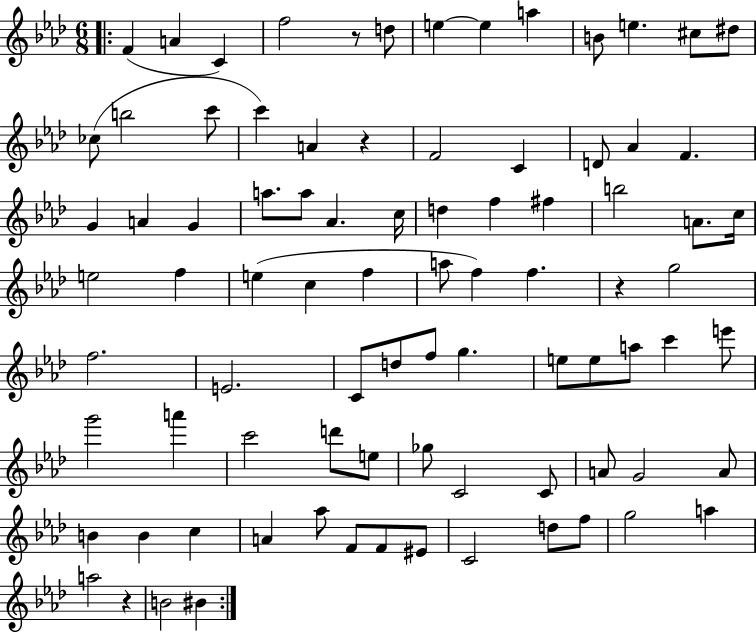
{
  \clef treble
  \numericTimeSignature
  \time 6/8
  \key aes \major
  \repeat volta 2 { \bar ".|:" f'4( a'4 c'4) | f''2 r8 d''8 | e''4~ e''4 a''4 | b'8 e''4. cis''8 dis''8 | \break ces''8( b''2 c'''8 | c'''4) a'4 r4 | f'2 c'4 | d'8 aes'4 f'4. | \break g'4 a'4 g'4 | a''8. a''8 aes'4. c''16 | d''4 f''4 fis''4 | b''2 a'8. c''16 | \break e''2 f''4 | e''4( c''4 f''4 | a''8 f''4) f''4. | r4 g''2 | \break f''2. | e'2. | c'8 d''8 f''8 g''4. | e''8 e''8 a''8 c'''4 e'''8 | \break g'''2 a'''4 | c'''2 d'''8 e''8 | ges''8 c'2 c'8 | a'8 g'2 a'8 | \break b'4 b'4 c''4 | a'4 aes''8 f'8 f'8 eis'8 | c'2 d''8 f''8 | g''2 a''4 | \break a''2 r4 | b'2 bis'4 | }
}